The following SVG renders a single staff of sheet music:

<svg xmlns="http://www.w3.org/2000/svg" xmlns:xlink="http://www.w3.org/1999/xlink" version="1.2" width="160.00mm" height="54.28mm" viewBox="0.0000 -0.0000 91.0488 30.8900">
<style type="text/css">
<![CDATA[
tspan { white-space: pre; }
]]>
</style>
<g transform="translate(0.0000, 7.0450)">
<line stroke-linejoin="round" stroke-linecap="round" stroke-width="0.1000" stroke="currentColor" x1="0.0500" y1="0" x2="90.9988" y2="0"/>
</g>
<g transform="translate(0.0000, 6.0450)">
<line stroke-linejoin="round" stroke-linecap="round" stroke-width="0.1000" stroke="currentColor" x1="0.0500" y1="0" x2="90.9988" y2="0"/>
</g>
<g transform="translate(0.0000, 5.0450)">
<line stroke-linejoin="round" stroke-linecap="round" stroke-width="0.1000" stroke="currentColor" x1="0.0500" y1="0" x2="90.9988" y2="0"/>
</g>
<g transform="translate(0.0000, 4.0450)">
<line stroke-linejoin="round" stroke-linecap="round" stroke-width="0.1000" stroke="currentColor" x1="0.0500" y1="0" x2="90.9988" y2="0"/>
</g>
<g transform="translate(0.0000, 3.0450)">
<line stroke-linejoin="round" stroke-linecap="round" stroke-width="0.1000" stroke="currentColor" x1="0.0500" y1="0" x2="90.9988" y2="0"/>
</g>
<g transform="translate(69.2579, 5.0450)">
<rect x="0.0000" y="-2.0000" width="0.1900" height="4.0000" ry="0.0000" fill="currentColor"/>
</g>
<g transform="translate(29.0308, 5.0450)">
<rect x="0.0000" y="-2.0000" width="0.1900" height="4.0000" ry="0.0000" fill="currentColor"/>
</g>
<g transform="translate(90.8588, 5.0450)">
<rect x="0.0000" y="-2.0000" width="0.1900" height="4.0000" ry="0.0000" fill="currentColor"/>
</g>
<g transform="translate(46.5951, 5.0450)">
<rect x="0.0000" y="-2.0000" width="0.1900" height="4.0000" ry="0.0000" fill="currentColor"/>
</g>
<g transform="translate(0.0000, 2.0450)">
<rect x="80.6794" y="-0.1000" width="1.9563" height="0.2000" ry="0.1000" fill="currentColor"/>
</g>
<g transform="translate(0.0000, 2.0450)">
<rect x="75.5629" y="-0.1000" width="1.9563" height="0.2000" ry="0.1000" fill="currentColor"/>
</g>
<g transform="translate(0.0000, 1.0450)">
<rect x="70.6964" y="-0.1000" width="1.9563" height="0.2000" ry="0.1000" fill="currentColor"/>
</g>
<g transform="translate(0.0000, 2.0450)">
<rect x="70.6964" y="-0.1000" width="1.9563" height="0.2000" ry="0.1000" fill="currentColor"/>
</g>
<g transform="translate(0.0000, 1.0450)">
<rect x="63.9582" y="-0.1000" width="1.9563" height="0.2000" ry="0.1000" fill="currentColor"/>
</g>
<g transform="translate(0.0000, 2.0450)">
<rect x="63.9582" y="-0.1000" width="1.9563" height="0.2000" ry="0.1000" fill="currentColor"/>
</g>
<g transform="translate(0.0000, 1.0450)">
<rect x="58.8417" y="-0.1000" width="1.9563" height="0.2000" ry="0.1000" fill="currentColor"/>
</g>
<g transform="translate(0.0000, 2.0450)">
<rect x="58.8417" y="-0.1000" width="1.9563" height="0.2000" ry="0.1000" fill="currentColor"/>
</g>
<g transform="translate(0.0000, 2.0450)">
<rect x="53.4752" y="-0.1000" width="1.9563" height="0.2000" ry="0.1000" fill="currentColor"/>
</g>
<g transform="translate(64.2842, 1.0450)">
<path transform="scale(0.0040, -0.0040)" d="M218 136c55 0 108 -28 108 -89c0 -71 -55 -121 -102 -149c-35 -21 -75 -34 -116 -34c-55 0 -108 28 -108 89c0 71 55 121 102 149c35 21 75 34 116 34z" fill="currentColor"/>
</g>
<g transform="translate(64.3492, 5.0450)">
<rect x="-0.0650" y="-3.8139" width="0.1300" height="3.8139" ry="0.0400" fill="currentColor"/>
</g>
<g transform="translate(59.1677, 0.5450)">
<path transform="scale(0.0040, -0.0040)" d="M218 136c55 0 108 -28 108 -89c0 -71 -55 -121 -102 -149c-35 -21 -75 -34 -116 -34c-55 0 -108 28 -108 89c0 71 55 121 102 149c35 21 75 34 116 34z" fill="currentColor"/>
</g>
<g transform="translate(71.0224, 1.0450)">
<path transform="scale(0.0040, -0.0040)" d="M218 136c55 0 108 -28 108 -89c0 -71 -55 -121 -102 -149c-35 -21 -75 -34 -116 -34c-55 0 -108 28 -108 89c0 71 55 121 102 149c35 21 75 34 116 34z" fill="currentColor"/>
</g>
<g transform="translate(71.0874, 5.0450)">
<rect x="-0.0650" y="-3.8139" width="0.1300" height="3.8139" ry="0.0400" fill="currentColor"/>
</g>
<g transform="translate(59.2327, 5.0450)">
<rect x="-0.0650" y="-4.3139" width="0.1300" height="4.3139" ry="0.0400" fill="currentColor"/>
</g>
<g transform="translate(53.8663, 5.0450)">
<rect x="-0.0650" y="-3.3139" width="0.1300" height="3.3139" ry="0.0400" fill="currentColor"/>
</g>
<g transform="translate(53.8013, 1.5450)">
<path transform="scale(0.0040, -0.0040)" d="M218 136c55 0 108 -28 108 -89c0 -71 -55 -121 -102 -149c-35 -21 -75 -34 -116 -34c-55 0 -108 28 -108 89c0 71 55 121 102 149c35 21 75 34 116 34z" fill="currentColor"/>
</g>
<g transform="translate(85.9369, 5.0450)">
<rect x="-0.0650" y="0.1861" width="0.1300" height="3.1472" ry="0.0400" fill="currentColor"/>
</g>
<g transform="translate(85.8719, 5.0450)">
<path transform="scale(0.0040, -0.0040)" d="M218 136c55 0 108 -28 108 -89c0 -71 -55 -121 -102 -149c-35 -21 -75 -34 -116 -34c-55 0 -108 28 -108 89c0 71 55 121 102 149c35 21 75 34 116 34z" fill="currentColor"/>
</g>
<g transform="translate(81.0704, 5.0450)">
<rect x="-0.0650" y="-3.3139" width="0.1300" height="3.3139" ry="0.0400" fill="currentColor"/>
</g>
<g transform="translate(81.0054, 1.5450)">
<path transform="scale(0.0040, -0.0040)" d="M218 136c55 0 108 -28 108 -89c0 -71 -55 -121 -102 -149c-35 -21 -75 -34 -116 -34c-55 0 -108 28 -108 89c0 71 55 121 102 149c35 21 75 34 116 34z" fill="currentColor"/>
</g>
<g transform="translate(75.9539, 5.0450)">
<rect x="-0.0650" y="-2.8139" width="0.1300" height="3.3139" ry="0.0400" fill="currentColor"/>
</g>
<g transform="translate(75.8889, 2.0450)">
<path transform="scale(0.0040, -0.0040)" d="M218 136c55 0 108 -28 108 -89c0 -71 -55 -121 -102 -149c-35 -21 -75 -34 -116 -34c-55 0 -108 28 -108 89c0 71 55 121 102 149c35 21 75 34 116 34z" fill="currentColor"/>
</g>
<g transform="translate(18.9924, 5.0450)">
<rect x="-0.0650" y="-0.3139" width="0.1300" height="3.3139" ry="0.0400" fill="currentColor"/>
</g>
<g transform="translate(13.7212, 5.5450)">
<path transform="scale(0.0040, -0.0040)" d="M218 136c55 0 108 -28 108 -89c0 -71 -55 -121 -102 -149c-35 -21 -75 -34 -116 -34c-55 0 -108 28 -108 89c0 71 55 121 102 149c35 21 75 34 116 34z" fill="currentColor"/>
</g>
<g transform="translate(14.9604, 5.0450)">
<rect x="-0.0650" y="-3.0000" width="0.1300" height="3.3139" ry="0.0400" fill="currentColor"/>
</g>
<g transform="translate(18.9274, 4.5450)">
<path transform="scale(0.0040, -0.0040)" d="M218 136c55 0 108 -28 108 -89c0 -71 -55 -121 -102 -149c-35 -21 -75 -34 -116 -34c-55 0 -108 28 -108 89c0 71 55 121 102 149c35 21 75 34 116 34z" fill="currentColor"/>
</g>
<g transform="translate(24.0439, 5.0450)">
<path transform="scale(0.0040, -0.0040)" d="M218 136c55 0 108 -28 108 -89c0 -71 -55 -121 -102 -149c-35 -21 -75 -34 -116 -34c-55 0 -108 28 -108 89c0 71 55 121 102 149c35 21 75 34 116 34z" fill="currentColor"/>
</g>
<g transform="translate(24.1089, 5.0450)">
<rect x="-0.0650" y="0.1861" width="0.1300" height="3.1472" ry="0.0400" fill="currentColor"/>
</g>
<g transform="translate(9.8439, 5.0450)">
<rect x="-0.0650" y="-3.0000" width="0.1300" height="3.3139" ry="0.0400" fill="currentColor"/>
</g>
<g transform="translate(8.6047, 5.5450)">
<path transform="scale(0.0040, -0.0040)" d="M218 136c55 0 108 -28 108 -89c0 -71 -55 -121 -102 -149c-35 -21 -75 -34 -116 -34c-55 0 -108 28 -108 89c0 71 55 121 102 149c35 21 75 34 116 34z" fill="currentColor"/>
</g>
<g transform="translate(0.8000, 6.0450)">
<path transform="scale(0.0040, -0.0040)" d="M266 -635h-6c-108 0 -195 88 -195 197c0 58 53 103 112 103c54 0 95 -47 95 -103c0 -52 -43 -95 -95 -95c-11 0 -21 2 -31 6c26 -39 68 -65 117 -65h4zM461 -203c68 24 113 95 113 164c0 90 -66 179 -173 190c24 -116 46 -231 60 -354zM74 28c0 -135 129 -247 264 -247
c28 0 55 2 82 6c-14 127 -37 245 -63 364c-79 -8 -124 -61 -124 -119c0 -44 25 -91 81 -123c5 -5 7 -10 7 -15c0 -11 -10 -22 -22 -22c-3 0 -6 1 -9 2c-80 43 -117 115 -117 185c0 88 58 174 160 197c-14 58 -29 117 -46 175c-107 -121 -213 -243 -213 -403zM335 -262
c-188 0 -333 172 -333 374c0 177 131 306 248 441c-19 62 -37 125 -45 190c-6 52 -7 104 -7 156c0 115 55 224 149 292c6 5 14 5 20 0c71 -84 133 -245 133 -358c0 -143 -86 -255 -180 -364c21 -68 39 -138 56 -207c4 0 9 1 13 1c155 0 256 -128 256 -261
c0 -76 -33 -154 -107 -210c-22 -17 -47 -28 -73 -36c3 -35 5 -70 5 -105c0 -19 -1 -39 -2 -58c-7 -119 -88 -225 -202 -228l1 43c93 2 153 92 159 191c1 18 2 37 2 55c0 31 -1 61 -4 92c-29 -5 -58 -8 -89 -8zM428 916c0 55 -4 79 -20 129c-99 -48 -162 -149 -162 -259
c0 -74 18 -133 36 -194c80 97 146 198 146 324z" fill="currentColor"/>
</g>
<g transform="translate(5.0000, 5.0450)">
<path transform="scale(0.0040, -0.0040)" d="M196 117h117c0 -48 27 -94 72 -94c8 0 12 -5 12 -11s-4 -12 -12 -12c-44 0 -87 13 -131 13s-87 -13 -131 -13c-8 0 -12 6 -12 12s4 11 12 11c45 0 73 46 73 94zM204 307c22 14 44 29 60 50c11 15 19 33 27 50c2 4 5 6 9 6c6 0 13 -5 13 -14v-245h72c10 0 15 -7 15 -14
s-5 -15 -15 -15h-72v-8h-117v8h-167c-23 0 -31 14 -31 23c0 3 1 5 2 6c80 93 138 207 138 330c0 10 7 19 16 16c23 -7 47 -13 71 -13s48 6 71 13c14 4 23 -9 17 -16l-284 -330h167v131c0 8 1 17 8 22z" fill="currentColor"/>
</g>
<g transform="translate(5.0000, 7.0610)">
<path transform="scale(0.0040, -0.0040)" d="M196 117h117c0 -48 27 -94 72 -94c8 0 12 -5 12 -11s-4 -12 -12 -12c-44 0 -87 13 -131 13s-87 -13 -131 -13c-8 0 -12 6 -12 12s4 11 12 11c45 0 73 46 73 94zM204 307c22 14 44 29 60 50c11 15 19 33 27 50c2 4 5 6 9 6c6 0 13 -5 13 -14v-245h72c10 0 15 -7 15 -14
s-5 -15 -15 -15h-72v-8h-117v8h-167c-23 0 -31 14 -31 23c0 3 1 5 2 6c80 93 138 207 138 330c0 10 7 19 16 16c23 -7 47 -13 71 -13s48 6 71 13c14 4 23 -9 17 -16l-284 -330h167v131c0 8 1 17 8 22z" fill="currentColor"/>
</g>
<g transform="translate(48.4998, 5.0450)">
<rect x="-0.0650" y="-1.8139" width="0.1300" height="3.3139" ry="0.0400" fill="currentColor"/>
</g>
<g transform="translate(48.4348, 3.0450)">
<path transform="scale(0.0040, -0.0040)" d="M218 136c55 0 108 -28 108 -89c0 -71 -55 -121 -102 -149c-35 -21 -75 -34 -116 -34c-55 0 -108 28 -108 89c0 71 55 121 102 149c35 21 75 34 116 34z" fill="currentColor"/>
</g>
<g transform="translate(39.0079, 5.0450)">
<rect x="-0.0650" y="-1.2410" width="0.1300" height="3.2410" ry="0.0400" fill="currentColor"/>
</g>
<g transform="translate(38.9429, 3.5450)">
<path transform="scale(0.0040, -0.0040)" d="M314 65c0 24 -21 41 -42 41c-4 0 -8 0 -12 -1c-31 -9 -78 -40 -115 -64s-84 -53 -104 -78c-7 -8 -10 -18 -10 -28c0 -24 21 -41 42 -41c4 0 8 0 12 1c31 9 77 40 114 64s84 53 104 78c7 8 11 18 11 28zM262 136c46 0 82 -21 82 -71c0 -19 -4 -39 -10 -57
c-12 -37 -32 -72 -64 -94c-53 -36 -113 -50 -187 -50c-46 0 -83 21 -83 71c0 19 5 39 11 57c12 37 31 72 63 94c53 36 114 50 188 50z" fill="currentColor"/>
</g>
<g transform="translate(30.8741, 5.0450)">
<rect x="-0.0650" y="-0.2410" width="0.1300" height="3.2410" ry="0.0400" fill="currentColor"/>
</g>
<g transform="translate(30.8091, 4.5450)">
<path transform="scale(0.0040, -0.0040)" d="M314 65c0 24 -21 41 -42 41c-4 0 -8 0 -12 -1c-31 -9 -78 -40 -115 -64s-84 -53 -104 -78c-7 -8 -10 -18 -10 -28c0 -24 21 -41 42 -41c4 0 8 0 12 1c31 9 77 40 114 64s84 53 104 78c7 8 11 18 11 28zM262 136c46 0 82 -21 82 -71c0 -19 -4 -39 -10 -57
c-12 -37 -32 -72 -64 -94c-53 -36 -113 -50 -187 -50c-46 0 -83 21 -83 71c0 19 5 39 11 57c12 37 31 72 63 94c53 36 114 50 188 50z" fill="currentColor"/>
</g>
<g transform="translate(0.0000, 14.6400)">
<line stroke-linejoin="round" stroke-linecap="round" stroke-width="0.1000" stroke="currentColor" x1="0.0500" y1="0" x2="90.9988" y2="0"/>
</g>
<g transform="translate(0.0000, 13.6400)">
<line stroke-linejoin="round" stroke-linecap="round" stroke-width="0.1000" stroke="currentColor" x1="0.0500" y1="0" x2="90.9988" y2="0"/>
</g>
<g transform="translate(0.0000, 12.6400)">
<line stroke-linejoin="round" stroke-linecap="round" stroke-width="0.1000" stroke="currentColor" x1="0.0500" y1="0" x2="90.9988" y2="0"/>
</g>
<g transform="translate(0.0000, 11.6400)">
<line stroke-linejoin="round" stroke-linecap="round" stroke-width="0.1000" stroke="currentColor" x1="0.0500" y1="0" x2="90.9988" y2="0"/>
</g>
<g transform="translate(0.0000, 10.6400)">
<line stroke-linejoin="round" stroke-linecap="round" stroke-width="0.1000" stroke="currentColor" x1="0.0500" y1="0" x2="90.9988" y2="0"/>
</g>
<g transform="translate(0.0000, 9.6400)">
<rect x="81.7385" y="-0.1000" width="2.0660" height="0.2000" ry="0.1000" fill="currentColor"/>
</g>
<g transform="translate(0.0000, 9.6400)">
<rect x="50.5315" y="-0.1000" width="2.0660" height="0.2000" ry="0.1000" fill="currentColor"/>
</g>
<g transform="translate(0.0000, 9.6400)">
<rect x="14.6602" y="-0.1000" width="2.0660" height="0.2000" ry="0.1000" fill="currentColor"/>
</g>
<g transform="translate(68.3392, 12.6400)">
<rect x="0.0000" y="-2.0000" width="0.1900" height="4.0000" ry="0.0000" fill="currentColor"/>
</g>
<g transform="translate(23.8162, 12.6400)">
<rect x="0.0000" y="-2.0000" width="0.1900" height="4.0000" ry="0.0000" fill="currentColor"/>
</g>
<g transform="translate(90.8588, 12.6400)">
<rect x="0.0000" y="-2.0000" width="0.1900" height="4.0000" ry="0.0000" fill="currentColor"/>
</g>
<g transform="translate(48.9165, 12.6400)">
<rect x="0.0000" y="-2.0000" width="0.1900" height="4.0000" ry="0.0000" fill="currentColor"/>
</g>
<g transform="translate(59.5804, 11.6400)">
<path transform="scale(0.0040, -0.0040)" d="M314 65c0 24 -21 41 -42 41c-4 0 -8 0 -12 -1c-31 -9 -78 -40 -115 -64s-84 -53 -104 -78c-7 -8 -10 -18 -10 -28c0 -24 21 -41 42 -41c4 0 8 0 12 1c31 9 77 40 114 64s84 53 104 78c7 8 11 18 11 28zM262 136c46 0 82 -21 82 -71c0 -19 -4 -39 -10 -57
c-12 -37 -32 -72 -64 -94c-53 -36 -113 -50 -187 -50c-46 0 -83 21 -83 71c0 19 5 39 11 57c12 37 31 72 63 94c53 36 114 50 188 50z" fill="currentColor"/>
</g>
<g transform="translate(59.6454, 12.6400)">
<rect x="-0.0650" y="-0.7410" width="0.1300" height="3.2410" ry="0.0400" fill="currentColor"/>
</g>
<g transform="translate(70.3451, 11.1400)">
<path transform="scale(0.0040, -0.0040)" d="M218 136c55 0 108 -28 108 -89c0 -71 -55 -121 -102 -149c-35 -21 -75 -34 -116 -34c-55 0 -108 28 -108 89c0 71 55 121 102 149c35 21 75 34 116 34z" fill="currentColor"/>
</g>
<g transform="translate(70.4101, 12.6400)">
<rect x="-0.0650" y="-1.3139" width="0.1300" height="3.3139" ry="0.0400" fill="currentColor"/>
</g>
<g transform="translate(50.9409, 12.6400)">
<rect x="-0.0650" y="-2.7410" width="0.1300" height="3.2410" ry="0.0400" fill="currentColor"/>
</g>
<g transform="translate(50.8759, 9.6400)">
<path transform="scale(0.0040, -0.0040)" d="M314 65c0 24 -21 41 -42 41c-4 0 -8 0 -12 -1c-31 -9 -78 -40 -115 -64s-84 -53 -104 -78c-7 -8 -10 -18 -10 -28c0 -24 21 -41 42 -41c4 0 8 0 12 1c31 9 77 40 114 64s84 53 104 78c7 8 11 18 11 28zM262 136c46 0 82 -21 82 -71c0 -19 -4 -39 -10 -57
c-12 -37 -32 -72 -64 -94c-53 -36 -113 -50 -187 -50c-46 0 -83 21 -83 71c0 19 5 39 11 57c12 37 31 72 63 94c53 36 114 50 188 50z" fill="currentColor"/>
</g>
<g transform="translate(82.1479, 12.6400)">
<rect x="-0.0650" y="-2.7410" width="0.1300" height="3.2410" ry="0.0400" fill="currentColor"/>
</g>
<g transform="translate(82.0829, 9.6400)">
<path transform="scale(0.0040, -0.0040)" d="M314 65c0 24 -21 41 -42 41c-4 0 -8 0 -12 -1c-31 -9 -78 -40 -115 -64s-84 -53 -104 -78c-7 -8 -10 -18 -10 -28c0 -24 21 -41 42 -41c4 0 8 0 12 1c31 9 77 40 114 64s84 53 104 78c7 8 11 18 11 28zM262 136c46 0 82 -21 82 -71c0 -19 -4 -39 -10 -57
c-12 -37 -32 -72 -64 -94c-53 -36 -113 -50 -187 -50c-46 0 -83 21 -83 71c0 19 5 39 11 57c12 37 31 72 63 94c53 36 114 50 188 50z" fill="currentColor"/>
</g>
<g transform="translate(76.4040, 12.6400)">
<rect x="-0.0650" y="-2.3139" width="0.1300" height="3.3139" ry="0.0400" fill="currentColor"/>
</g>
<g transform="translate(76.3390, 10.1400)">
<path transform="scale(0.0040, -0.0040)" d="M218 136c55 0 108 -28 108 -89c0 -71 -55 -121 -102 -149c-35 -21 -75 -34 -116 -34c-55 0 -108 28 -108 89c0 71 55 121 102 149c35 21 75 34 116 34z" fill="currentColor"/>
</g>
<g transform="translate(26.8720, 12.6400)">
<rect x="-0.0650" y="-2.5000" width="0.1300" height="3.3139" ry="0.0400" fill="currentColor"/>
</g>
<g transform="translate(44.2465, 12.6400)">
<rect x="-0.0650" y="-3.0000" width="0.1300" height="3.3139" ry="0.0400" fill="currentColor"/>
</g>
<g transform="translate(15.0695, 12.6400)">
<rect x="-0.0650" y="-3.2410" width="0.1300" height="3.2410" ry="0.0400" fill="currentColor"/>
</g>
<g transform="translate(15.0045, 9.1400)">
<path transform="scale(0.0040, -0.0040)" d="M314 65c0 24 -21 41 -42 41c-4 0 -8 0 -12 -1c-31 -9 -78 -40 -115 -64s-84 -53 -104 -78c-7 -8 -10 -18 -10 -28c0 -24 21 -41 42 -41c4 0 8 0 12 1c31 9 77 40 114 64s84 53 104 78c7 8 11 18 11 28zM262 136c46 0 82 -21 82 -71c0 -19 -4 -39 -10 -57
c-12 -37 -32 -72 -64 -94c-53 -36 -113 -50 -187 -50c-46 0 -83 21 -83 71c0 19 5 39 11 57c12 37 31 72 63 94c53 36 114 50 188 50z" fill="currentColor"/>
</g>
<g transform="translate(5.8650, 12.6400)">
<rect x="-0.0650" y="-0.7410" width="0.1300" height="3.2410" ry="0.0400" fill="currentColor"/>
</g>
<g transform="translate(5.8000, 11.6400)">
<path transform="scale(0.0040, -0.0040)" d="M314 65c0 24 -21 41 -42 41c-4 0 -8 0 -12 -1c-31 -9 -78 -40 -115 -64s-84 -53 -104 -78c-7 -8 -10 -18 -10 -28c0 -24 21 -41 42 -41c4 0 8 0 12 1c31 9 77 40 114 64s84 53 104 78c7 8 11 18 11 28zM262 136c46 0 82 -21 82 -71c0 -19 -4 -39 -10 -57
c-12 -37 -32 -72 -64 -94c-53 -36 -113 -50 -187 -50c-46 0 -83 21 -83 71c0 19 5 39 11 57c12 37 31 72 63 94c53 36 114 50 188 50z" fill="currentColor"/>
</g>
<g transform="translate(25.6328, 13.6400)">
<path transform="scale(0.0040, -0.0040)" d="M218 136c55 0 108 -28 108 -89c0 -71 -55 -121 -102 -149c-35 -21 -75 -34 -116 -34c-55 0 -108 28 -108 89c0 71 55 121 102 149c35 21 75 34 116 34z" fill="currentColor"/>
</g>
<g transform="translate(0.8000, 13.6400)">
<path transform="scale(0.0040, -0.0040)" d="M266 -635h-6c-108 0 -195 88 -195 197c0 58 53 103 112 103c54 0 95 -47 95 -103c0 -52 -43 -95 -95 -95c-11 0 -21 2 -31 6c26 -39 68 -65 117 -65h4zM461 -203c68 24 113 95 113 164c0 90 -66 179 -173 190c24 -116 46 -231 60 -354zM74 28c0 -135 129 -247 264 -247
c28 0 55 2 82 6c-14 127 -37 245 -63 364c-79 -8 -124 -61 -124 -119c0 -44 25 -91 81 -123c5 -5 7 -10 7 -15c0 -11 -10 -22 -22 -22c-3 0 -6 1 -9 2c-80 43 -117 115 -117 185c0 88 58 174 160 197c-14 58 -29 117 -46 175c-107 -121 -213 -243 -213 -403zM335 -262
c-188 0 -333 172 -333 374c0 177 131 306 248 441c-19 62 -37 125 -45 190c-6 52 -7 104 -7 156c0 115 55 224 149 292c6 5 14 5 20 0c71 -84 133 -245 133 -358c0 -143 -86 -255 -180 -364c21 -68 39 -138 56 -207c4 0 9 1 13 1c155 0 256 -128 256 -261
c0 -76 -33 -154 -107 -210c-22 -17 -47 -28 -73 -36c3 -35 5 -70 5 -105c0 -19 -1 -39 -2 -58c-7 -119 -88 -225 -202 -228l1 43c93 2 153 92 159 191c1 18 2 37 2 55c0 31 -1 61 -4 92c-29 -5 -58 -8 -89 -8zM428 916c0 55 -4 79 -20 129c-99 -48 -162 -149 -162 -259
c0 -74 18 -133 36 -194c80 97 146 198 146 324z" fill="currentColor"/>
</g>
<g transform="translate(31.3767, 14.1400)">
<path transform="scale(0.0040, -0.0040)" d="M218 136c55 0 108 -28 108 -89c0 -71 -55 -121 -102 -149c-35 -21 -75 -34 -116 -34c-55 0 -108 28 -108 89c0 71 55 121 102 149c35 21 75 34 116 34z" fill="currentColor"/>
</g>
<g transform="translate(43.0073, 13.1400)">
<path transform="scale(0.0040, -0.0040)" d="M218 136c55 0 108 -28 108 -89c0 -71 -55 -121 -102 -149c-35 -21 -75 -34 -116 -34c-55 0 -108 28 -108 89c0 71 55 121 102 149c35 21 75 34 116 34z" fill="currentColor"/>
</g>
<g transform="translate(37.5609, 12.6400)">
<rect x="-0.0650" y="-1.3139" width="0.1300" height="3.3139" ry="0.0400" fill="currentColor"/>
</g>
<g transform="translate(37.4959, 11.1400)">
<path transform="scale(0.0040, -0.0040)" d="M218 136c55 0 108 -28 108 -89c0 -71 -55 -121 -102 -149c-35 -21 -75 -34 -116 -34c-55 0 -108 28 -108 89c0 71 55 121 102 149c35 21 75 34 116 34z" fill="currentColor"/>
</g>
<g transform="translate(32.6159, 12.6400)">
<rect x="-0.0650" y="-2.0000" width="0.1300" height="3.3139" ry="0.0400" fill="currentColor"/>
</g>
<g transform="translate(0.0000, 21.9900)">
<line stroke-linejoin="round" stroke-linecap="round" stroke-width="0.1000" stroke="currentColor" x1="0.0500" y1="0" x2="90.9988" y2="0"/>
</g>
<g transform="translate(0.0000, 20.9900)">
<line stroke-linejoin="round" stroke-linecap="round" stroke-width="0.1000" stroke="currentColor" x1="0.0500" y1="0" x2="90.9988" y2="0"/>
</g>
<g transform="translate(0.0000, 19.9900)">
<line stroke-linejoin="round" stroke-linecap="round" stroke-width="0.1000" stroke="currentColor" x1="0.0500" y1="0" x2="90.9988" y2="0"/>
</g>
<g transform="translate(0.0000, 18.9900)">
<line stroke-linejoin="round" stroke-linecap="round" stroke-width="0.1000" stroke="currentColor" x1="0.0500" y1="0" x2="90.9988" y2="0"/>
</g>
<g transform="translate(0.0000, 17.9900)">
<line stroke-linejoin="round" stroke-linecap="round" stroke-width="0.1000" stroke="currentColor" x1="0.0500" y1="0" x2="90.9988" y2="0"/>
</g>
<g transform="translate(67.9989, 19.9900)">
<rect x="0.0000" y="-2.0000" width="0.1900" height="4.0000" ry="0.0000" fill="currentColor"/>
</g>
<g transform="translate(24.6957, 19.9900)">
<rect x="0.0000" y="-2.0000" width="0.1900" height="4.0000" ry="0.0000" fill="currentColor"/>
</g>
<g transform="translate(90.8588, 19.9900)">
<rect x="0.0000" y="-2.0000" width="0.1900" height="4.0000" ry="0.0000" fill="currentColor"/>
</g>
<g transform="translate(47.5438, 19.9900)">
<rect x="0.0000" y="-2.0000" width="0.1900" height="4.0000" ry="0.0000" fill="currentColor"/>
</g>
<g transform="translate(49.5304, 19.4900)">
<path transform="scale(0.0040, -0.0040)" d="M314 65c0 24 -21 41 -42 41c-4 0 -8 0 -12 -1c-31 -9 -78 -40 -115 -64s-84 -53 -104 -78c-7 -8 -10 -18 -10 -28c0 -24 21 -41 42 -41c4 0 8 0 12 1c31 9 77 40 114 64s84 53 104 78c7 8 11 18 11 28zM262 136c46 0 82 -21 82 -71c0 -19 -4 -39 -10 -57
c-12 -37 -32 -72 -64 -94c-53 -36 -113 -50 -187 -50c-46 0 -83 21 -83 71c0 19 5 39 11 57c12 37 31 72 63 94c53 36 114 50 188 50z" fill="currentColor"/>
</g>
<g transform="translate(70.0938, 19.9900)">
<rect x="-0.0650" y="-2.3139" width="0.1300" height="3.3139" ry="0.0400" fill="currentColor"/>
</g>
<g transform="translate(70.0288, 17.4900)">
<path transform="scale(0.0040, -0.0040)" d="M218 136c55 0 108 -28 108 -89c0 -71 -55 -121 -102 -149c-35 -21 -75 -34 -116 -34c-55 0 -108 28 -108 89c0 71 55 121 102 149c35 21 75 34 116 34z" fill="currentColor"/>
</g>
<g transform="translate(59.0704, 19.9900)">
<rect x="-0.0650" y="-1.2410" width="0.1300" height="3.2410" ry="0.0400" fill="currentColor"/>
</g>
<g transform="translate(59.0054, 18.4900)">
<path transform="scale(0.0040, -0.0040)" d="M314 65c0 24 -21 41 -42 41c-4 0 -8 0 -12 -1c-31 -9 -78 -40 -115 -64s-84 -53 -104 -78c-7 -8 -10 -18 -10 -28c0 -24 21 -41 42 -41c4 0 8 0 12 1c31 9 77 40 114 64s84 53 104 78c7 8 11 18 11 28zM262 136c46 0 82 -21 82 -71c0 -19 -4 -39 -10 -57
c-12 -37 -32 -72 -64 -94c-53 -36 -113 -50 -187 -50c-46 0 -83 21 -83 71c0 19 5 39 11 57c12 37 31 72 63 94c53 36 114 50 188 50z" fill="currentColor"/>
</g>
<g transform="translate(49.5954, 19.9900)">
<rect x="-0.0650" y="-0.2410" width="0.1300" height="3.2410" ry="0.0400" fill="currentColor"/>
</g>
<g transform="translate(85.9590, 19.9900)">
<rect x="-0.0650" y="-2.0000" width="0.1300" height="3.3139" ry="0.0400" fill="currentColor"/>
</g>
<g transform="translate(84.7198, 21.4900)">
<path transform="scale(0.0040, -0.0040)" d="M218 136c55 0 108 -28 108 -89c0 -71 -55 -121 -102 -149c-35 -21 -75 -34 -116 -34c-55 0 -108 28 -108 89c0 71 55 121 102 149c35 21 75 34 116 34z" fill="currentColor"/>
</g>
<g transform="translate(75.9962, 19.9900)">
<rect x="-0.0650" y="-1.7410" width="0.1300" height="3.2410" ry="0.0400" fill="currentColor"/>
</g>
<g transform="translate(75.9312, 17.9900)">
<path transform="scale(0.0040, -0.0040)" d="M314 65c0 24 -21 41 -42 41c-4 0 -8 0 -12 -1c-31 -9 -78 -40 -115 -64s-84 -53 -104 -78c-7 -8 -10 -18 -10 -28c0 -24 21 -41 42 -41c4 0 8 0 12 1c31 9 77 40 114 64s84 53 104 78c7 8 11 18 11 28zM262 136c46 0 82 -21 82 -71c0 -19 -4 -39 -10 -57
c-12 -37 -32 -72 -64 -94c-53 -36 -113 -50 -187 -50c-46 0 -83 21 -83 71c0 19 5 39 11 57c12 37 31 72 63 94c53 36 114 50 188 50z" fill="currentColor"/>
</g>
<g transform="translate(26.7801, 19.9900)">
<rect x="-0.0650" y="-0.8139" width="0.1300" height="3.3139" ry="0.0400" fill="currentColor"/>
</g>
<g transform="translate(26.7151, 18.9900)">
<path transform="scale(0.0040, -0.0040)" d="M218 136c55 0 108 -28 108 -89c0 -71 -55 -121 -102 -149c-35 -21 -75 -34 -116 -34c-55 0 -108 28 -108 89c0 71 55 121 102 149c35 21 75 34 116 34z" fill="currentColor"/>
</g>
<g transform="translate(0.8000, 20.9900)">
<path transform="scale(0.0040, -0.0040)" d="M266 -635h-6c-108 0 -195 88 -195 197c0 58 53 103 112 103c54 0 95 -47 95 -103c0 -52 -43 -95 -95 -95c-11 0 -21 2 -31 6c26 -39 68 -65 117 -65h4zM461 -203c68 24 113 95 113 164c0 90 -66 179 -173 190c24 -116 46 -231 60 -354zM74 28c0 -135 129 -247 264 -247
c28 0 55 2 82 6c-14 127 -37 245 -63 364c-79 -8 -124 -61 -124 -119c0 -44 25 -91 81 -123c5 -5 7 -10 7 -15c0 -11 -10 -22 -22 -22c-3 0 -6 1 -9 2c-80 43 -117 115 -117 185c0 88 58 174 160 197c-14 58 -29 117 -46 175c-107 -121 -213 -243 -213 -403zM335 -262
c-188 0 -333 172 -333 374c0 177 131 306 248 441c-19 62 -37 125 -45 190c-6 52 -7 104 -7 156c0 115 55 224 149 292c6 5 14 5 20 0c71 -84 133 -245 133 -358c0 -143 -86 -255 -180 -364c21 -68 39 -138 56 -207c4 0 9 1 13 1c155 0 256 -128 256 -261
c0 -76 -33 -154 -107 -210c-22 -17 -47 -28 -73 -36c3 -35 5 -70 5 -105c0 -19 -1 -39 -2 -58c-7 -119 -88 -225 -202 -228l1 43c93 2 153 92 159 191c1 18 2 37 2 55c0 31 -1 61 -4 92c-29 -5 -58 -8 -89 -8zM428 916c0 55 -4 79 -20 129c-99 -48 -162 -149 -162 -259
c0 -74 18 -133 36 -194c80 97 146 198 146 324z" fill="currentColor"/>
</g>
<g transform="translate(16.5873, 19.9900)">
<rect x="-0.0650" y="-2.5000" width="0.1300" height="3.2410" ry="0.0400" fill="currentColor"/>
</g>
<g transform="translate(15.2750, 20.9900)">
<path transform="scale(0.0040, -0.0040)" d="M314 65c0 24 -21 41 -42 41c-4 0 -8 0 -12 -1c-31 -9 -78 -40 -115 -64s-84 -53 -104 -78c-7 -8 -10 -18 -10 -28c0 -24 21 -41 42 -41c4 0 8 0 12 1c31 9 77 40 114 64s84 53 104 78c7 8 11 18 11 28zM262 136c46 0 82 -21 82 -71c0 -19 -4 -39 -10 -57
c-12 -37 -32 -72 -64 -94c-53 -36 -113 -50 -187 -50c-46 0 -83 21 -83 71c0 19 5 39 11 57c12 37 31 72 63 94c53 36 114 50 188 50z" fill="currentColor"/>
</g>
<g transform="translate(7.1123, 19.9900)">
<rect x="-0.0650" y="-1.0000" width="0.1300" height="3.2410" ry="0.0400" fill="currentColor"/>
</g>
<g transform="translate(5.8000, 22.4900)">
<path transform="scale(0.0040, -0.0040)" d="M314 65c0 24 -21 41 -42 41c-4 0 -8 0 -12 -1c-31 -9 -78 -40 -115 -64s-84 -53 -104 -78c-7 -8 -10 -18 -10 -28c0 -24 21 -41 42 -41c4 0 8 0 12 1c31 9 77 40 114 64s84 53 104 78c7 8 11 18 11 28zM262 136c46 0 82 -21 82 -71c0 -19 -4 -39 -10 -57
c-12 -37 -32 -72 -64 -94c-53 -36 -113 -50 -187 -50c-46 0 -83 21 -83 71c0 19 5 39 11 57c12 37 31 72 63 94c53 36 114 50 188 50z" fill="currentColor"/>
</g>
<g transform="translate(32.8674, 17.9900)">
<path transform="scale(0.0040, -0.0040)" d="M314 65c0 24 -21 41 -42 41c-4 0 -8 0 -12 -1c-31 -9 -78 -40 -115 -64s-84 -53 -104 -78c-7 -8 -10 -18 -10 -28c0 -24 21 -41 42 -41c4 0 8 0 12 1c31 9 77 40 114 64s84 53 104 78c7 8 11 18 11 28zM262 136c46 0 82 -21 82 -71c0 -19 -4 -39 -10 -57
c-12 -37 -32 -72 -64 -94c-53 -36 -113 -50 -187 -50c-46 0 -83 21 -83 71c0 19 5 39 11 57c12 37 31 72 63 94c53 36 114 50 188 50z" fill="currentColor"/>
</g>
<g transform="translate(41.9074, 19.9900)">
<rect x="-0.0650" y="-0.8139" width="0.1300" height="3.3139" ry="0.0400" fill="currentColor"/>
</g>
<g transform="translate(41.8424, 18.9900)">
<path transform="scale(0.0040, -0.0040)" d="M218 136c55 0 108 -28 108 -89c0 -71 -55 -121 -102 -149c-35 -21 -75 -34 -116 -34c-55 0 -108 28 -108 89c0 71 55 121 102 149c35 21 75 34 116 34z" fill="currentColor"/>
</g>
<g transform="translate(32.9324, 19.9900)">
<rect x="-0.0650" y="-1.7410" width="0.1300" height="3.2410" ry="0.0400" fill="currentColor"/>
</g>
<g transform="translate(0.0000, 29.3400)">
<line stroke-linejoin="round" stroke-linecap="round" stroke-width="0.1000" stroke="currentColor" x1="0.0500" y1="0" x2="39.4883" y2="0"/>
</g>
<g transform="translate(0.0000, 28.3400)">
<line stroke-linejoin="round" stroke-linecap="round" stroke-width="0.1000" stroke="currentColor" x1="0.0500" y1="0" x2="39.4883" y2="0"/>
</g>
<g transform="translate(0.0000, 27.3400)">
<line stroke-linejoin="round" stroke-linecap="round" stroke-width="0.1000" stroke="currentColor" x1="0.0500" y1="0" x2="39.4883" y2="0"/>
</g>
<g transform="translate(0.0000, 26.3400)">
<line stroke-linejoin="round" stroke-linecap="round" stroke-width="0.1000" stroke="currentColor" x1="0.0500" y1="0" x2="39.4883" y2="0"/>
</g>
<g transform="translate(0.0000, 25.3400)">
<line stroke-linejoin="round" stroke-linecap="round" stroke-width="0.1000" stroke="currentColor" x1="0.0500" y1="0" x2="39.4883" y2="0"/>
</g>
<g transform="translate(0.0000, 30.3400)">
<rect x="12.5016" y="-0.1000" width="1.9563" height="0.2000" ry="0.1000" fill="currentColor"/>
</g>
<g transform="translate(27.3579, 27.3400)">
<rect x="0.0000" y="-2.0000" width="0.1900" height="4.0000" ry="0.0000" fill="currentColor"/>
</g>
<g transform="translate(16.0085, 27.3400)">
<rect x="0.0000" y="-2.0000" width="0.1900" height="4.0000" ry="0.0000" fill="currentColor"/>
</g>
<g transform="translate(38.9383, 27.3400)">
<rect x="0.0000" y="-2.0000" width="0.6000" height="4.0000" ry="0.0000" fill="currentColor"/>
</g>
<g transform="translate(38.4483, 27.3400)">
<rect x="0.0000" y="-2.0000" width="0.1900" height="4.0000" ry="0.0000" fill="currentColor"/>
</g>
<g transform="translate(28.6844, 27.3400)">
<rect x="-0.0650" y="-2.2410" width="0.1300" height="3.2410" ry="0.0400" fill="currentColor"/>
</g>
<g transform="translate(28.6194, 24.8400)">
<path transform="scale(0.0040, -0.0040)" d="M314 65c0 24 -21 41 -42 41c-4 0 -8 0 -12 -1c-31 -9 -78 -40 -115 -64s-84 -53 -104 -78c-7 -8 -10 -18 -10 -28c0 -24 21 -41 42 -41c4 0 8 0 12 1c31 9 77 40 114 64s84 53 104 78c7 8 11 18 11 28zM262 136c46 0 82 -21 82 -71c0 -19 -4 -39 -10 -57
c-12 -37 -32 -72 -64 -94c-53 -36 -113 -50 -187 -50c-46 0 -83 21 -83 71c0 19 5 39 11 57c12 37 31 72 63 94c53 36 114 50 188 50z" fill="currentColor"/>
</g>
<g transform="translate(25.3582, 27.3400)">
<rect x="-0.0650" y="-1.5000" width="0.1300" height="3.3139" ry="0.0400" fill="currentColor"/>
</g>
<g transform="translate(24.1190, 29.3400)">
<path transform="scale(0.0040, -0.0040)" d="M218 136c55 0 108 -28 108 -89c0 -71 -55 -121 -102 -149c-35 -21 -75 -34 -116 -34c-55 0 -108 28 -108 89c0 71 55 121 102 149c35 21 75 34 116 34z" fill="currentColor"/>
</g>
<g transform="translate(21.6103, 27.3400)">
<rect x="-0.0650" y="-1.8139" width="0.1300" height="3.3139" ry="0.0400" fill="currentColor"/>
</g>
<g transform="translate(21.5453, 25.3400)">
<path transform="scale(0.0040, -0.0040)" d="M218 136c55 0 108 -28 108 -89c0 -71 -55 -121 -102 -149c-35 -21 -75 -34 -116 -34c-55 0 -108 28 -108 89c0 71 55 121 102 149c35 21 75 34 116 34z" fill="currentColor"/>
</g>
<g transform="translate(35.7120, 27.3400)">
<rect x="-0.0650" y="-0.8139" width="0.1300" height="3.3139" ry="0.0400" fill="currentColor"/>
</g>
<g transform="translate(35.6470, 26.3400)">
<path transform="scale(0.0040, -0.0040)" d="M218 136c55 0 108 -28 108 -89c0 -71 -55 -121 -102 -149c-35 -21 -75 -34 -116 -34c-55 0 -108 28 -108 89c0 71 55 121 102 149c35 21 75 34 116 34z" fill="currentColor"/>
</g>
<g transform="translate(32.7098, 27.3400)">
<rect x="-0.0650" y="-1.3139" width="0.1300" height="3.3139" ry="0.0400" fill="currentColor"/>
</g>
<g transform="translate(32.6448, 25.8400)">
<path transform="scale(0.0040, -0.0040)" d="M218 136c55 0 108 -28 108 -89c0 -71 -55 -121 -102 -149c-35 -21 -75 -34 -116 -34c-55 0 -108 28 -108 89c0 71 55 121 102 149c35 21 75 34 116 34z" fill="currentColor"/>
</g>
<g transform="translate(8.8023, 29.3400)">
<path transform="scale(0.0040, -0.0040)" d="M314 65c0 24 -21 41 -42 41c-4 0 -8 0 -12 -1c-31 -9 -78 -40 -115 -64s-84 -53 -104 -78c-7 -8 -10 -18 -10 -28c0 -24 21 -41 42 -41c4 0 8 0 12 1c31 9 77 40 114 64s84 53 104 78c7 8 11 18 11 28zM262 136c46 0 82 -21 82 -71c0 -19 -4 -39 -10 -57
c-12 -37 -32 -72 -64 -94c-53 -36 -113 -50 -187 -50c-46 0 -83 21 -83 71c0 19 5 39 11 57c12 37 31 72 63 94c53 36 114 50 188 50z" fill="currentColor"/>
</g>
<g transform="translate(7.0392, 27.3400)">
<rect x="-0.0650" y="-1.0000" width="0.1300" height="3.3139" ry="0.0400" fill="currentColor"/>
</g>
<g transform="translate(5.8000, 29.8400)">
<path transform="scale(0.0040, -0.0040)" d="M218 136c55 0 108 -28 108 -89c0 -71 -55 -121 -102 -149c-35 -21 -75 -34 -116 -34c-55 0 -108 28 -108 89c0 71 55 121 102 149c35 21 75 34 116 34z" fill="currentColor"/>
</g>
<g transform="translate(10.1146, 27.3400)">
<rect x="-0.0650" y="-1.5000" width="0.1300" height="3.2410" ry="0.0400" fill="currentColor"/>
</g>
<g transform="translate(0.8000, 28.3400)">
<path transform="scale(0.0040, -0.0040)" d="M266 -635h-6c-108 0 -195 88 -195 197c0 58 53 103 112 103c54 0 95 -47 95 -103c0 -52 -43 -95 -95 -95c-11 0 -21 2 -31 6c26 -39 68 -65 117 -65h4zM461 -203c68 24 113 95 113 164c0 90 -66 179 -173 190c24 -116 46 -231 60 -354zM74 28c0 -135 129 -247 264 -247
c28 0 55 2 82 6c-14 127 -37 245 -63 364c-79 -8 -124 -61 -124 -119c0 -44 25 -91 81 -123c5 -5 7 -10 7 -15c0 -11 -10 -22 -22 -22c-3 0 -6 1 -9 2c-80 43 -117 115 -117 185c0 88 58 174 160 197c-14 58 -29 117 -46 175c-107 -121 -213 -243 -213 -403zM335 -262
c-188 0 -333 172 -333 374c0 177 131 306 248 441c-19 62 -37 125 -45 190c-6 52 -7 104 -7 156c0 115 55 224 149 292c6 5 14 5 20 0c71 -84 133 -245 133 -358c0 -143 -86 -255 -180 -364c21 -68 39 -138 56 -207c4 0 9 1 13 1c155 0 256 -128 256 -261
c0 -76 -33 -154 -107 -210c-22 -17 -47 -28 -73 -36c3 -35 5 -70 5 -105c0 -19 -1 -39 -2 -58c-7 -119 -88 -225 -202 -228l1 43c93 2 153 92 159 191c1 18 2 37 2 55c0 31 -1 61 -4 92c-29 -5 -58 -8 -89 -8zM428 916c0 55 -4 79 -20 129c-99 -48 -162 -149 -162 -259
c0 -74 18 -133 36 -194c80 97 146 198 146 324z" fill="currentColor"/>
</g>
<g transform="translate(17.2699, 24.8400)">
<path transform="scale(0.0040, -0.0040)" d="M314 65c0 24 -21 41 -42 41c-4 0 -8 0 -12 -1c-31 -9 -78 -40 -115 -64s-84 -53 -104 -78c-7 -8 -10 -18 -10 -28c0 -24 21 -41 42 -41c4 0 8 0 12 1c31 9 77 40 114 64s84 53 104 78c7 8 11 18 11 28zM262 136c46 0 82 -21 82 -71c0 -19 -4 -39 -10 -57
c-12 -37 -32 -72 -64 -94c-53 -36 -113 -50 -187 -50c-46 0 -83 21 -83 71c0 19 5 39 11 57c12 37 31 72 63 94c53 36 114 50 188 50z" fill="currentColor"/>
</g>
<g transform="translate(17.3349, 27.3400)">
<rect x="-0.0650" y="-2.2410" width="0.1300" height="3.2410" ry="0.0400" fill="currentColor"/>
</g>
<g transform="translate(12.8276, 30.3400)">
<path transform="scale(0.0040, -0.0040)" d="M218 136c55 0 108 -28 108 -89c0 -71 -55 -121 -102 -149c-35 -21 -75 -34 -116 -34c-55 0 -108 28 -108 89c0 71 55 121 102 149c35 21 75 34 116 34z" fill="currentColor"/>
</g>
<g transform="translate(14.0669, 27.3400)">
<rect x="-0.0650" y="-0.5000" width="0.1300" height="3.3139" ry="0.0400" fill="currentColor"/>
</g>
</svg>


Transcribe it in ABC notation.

X:1
T:
M:4/4
L:1/8
K:C
A2 A2 c2 B2 | c4 e4 | f2 b2 d'2 c'2 | c'2 a2 b2 B2 |
d4 b4 | G2 F2 e2 A2 | a4 d4 | e2 g2 a4 |
D4 G4 | d2 f4 d2 | c4 e4 | g2 f4 F2 |
D2 E4 C2 | g4 f2 E2 | g4 e2 d2 |]